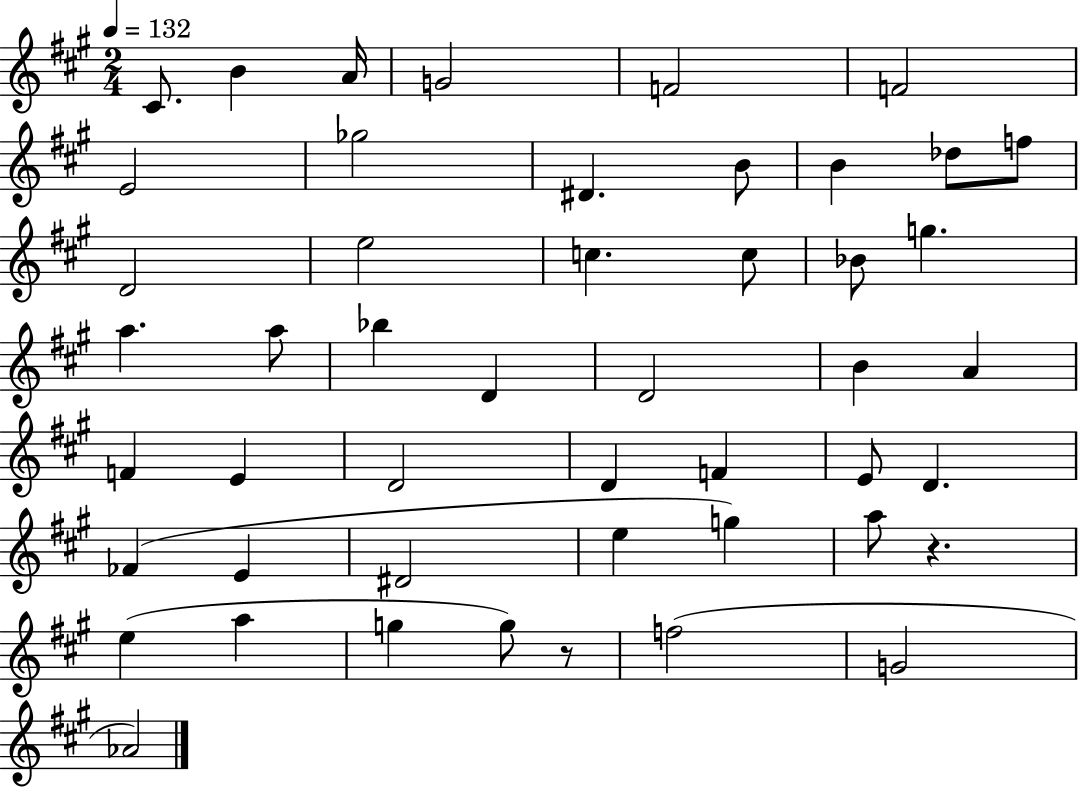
{
  \clef treble
  \numericTimeSignature
  \time 2/4
  \key a \major
  \tempo 4 = 132
  cis'8. b'4 a'16 | g'2 | f'2 | f'2 | \break e'2 | ges''2 | dis'4. b'8 | b'4 des''8 f''8 | \break d'2 | e''2 | c''4. c''8 | bes'8 g''4. | \break a''4. a''8 | bes''4 d'4 | d'2 | b'4 a'4 | \break f'4 e'4 | d'2 | d'4 f'4 | e'8 d'4. | \break fes'4( e'4 | dis'2 | e''4 g''4) | a''8 r4. | \break e''4( a''4 | g''4 g''8) r8 | f''2( | g'2 | \break aes'2) | \bar "|."
}